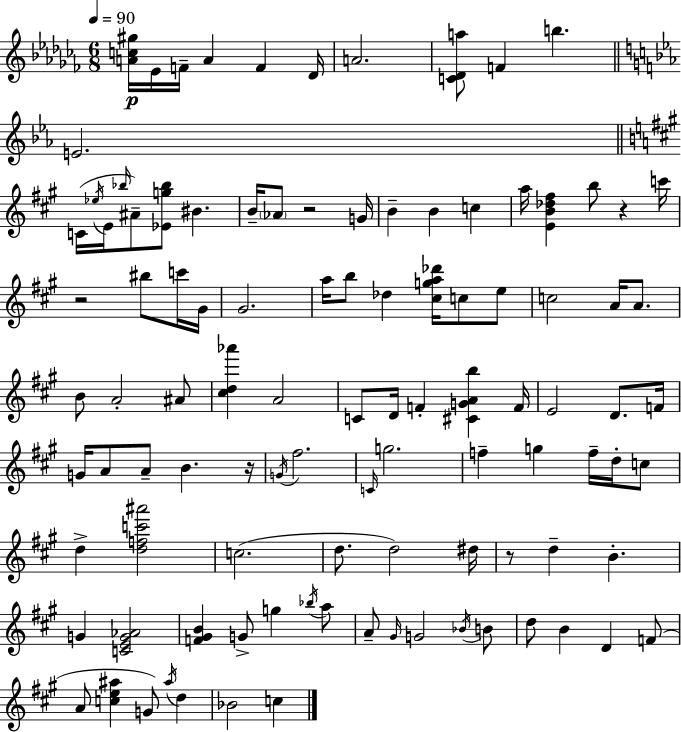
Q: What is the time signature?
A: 6/8